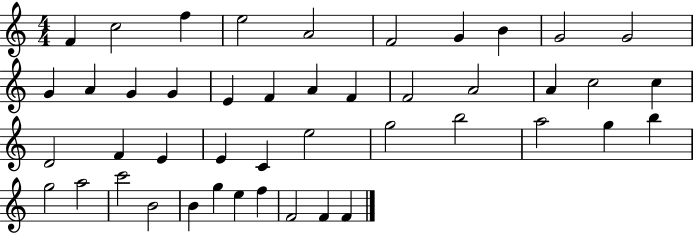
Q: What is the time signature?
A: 4/4